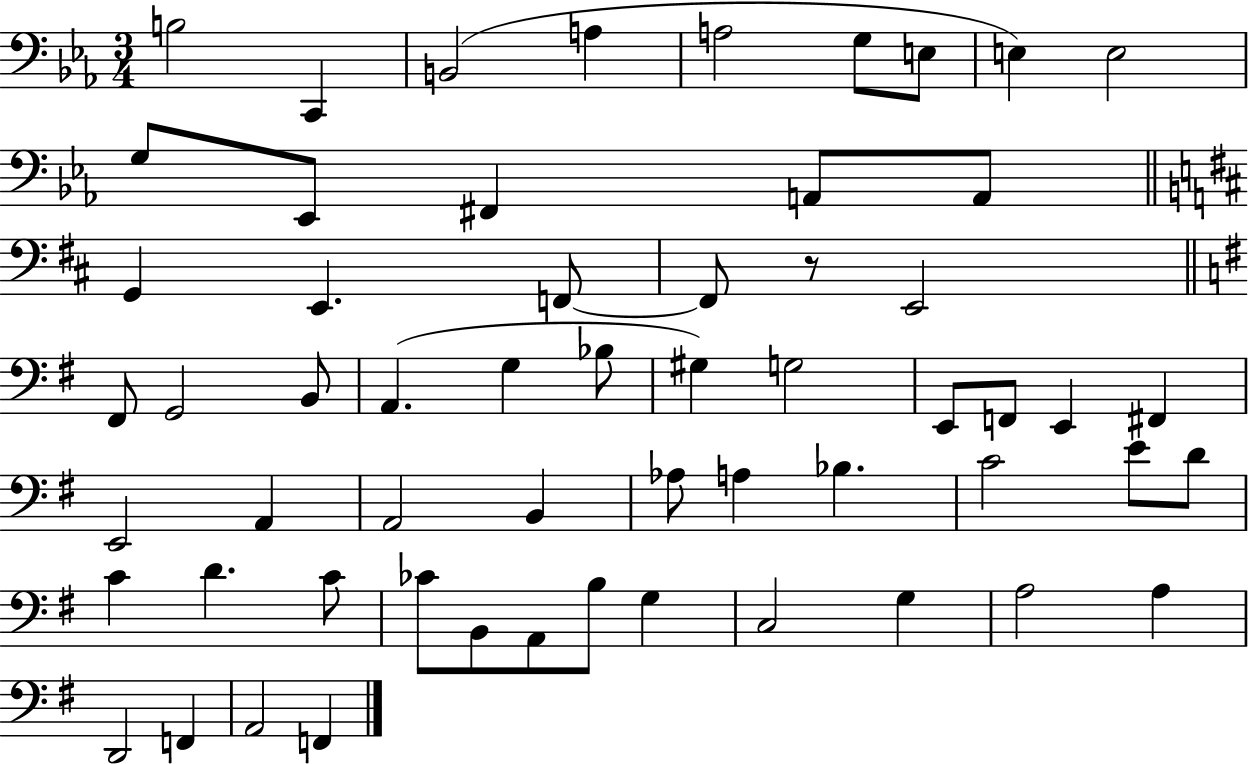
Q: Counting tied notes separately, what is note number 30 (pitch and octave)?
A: E2